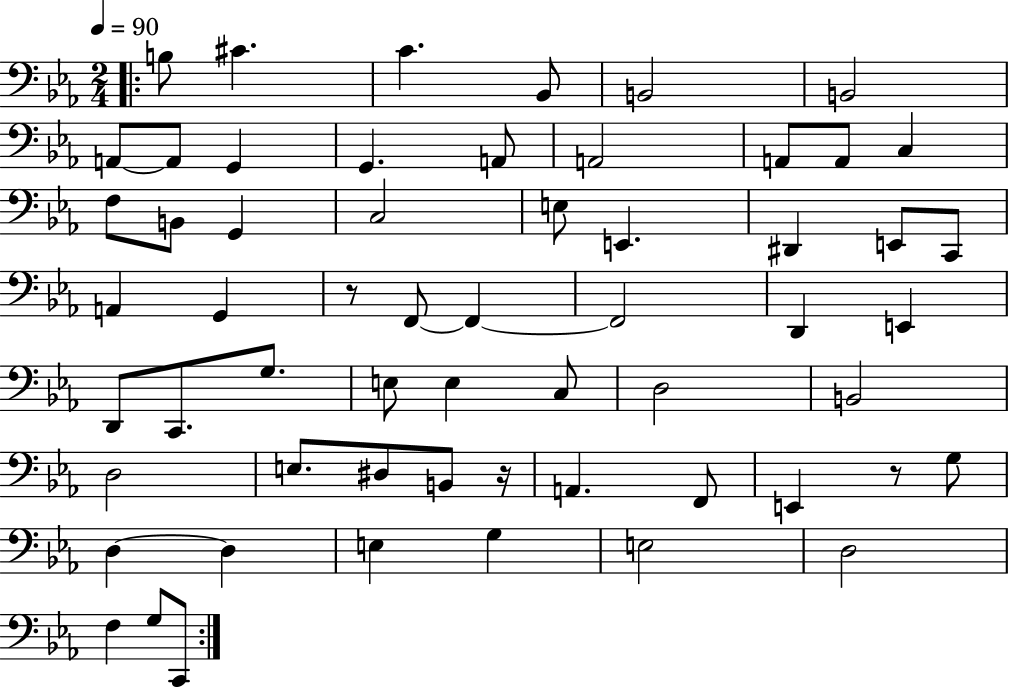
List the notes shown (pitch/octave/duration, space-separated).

B3/e C#4/q. C4/q. Bb2/e B2/h B2/h A2/e A2/e G2/q G2/q. A2/e A2/h A2/e A2/e C3/q F3/e B2/e G2/q C3/h E3/e E2/q. D#2/q E2/e C2/e A2/q G2/q R/e F2/e F2/q F2/h D2/q E2/q D2/e C2/e. G3/e. E3/e E3/q C3/e D3/h B2/h D3/h E3/e. D#3/e B2/e R/s A2/q. F2/e E2/q R/e G3/e D3/q D3/q E3/q G3/q E3/h D3/h F3/q G3/e C2/e